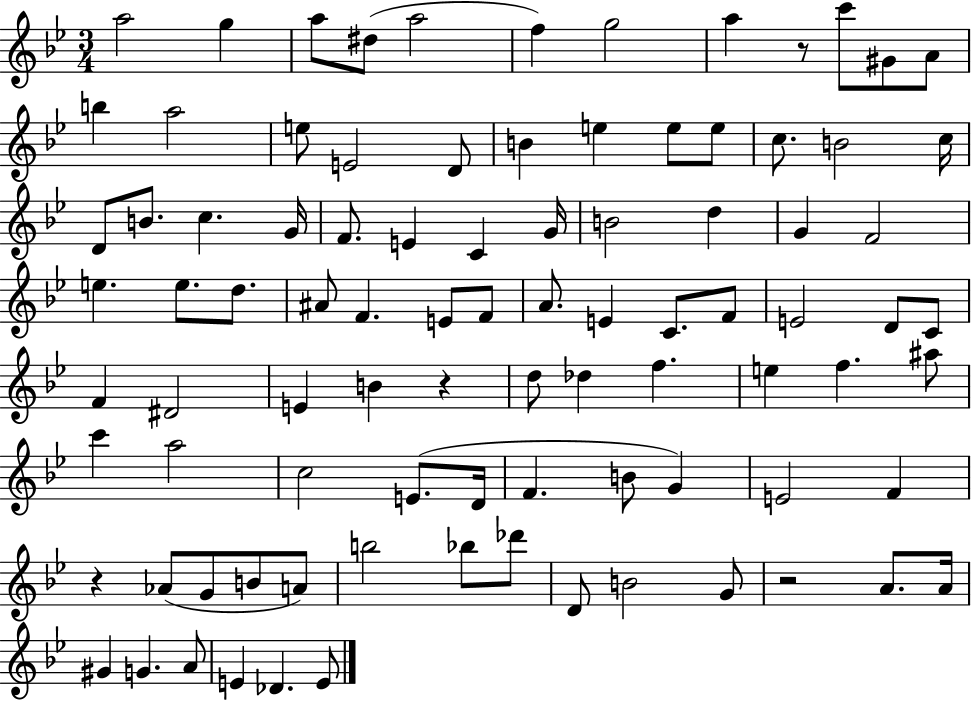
{
  \clef treble
  \numericTimeSignature
  \time 3/4
  \key bes \major
  a''2 g''4 | a''8 dis''8( a''2 | f''4) g''2 | a''4 r8 c'''8 gis'8 a'8 | \break b''4 a''2 | e''8 e'2 d'8 | b'4 e''4 e''8 e''8 | c''8. b'2 c''16 | \break d'8 b'8. c''4. g'16 | f'8. e'4 c'4 g'16 | b'2 d''4 | g'4 f'2 | \break e''4. e''8. d''8. | ais'8 f'4. e'8 f'8 | a'8. e'4 c'8. f'8 | e'2 d'8 c'8 | \break f'4 dis'2 | e'4 b'4 r4 | d''8 des''4 f''4. | e''4 f''4. ais''8 | \break c'''4 a''2 | c''2 e'8.( d'16 | f'4. b'8 g'4) | e'2 f'4 | \break r4 aes'8( g'8 b'8 a'8) | b''2 bes''8 des'''8 | d'8 b'2 g'8 | r2 a'8. a'16 | \break gis'4 g'4. a'8 | e'4 des'4. e'8 | \bar "|."
}